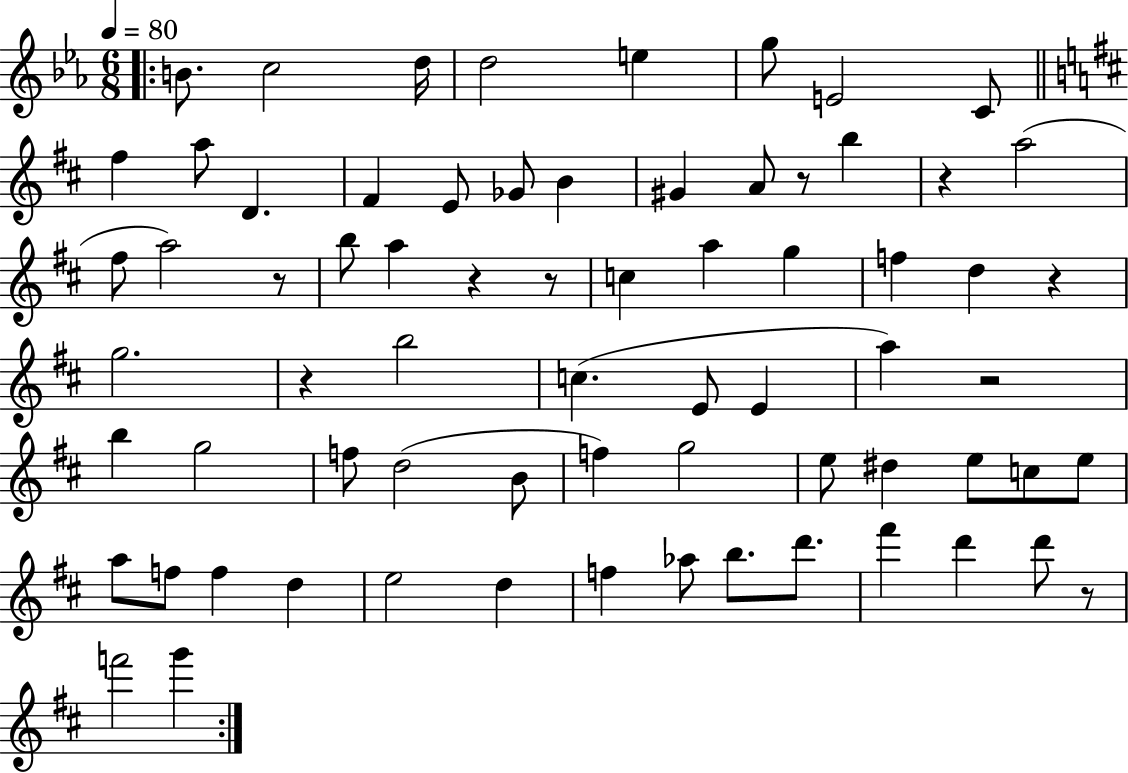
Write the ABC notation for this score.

X:1
T:
M:6/8
L:1/8
Q:1/4=80
K:Eb
|: =B3/2 c4 d/2 | d4 =e2 | g =E4 C ||
K:D
f2 a D3 | F2 E _G B2 | ^G2 A z b2 | z2 (a4 |
f a4) z | b a2 z2 z | =c2 a2 g2 | =f2 d2 z2 |
g6 | z2 b4 | (=c3 E E2 | a2) z4 |
b2 g4 | =f (d4 B | =f2) g4 | e ^d2 e =c e |
a =f =f2 d2 | e4 d2 | =f2 _a b3/2 d'3/2 | f'2 d'2 d' z |
=f'4 g'2 :|